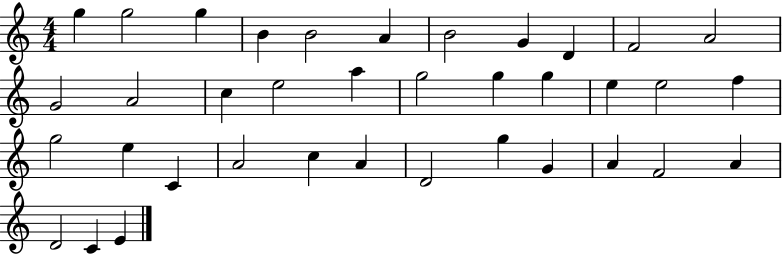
X:1
T:
M:4/4
L:1/8
K:C
g2 g4 g2 | B2 B4 A2 | B4 G2 D2 | F4 A4 |
G4 A4 | c2 e4 a2 | g4 g2 g2 | e2 e4 f2 |
g4 e2 C2 | A4 c2 A2 | D4 g2 G2 | A2 F4 A2 |
D4 C2 E2 |]